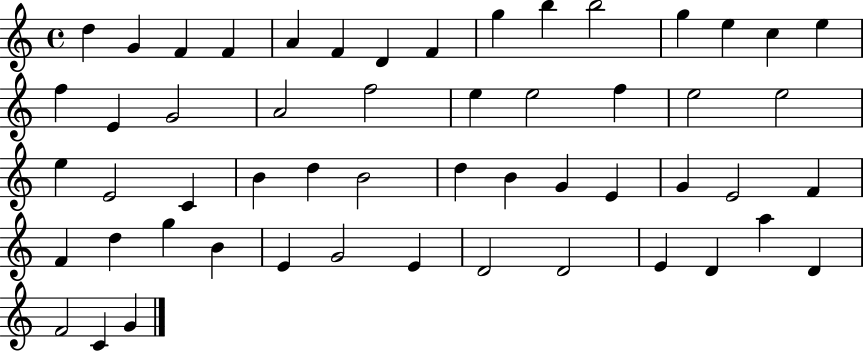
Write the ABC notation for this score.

X:1
T:
M:C
L:1/8
K:C
d2 G2 F2 F2 | A2 F2 D2 F2 | g2 b2 b4 | g2 e2 c2 e2 |
f2 E2 G4 | A4 f4 | e2 e4 f2 | e4 e4 |
e2 E4 C2 | B2 d2 B4 | d2 B2 G2 E2 | G2 E4 F2 |
F2 d2 g2 B2 | E2 G4 E2 | D4 D4 | E2 D2 a2 D2 |
F4 C2 G2 |]